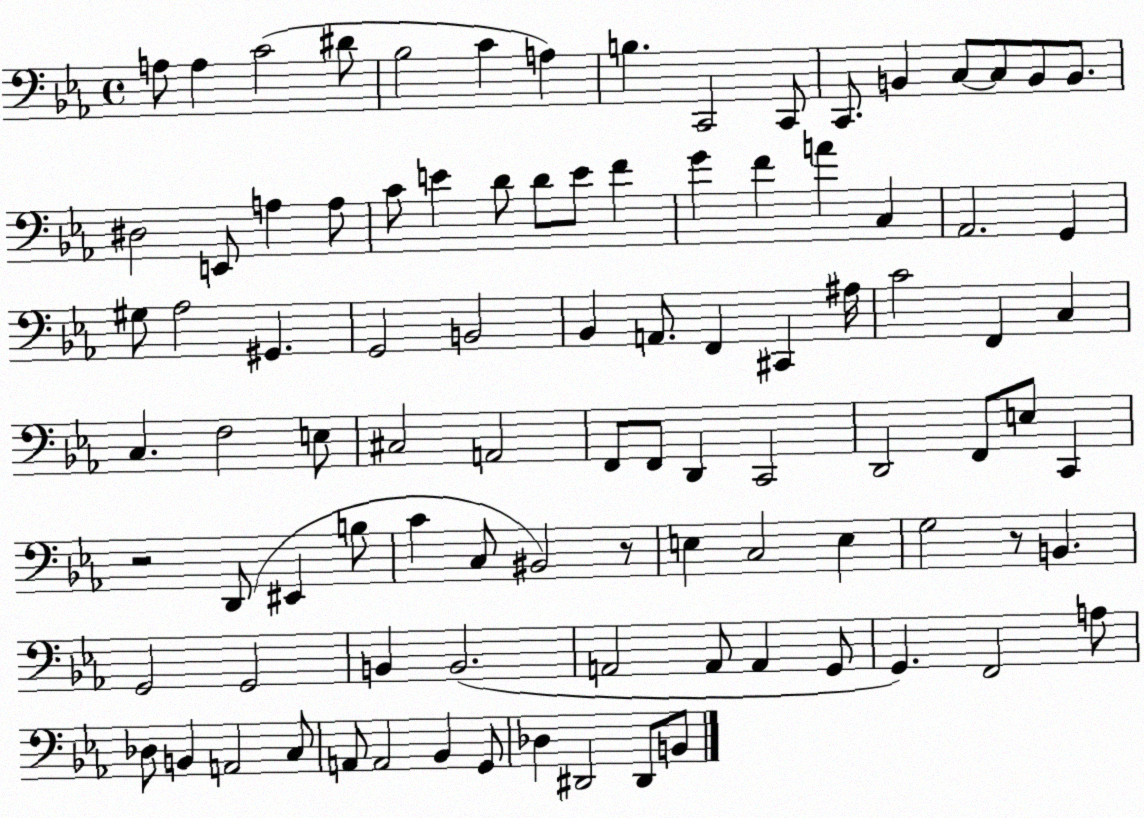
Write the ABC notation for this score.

X:1
T:
M:C
L:1/8
K:Eb clef=bass
=A, =A,2 (C4 ^D | B,4 C2 =A,2) | =B,3 C,,4 C,, | C,,3/2 =B,,2 C,- C, =B,, =B,,3/2 |
^D,4 =E,, =A,2 =A, | C =E2 D D =E F2 | G2 F2 =A2 C,2 | A,,6 G,,2 |
^G, A,4 ^G,,3 | G,,4 =B,,4 | B,,2 =A,,3/2 F,,2 ^C,,2 ^A,/2 | C4 F,,2 C,2 |
C,3 F,4 =E, | ^C,4 =A,,4 | F,, F,, D,,2 C,,4 | D,,4 F,, =E, C,,2 |
z4 (D,, ^E,,2 =B, | C2 C, ^B,,4) z | =E,2 C,4 =E,2 | G,4 z =B,,3 |
G,,4 G,,4 | =B,,2 (=B,,6 | =A,,4 =A,, =A,,2 G,, | G,,3) F,,4 =A, |
_D, =B,,2 =A,,4 C, | =A,, =A,,4 B,,2 G,, | _D,2 ^D,,4 ^D,, =B,, |]